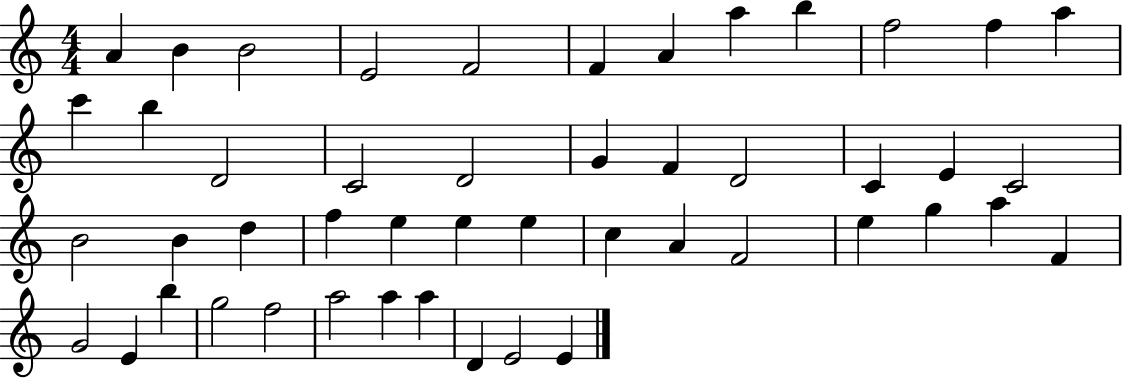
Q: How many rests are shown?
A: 0